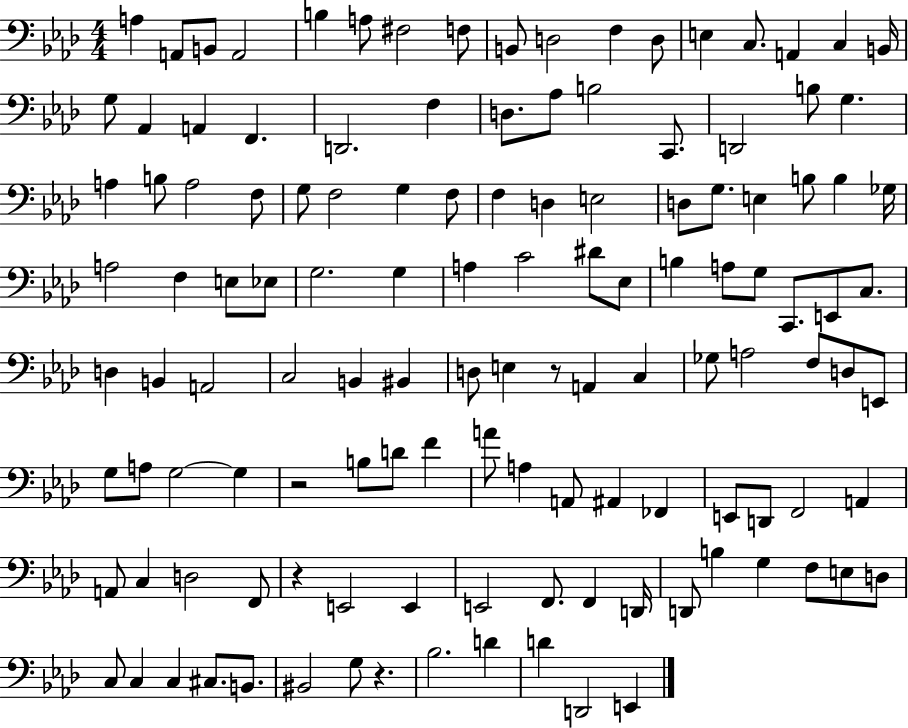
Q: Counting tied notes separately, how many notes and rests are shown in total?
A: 126